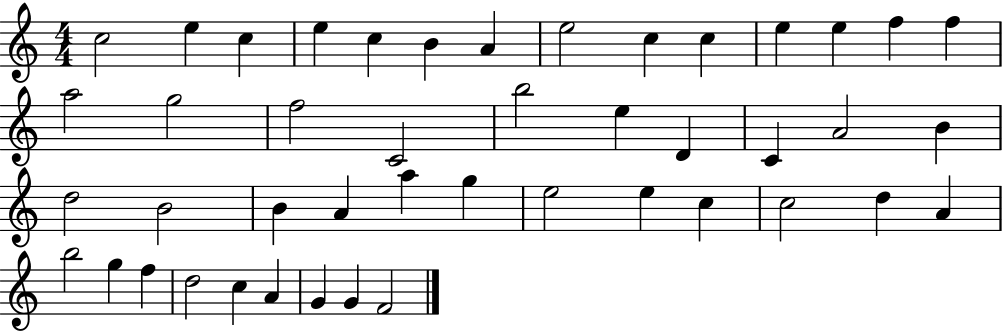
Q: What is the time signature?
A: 4/4